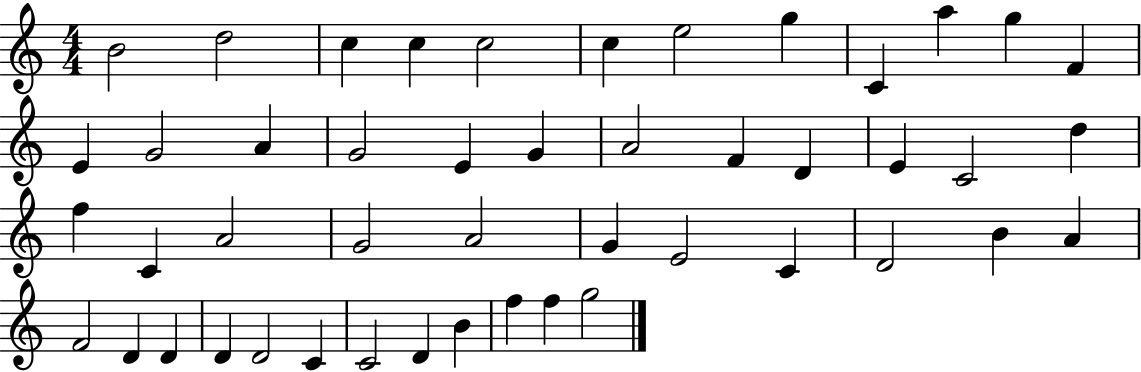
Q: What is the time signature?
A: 4/4